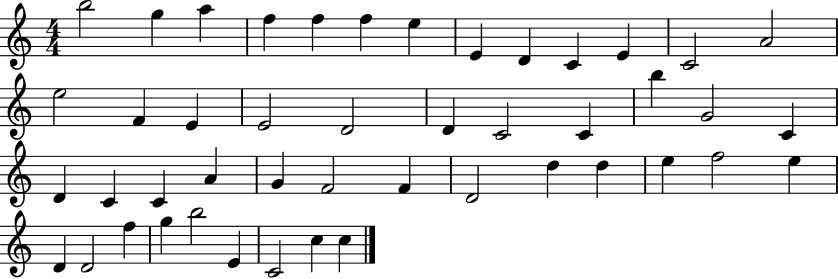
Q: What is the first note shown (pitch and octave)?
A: B5